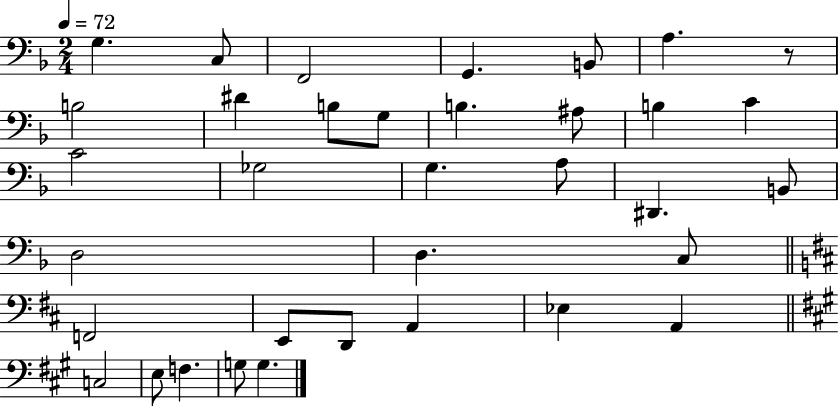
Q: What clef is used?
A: bass